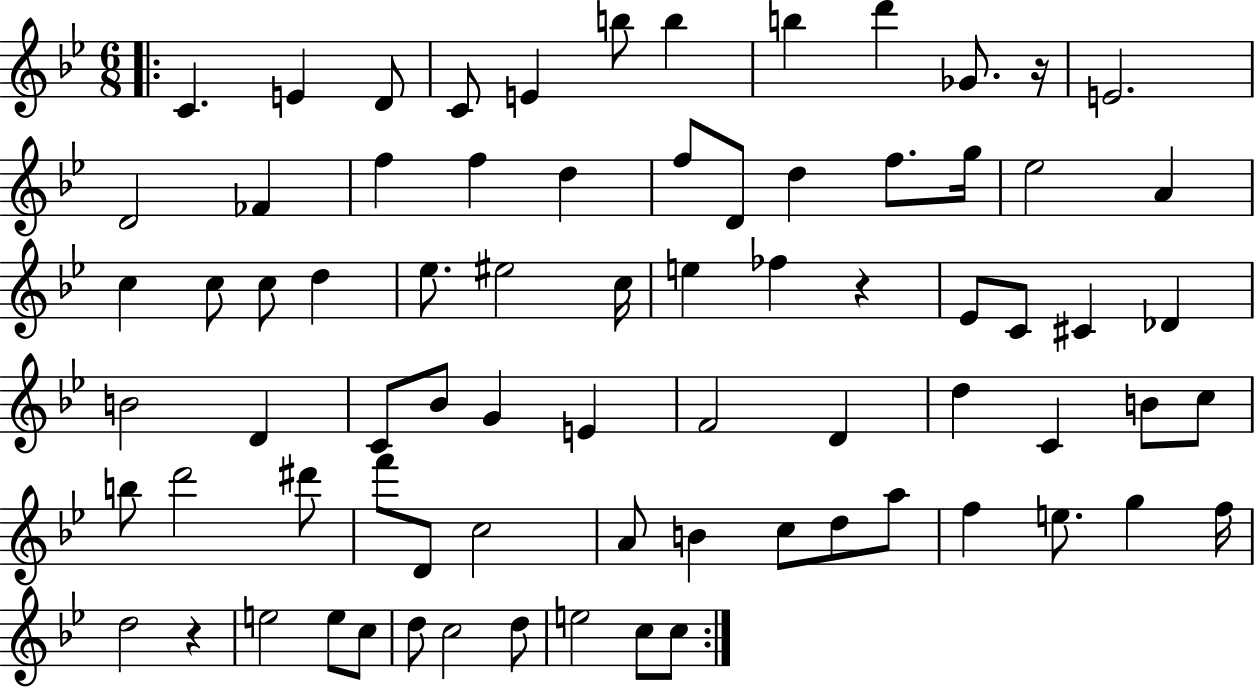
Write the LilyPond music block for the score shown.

{
  \clef treble
  \numericTimeSignature
  \time 6/8
  \key bes \major
  \repeat volta 2 { \bar ".|:" c'4. e'4 d'8 | c'8 e'4 b''8 b''4 | b''4 d'''4 ges'8. r16 | e'2. | \break d'2 fes'4 | f''4 f''4 d''4 | f''8 d'8 d''4 f''8. g''16 | ees''2 a'4 | \break c''4 c''8 c''8 d''4 | ees''8. eis''2 c''16 | e''4 fes''4 r4 | ees'8 c'8 cis'4 des'4 | \break b'2 d'4 | c'8 bes'8 g'4 e'4 | f'2 d'4 | d''4 c'4 b'8 c''8 | \break b''8 d'''2 dis'''8 | f'''8 d'8 c''2 | a'8 b'4 c''8 d''8 a''8 | f''4 e''8. g''4 f''16 | \break d''2 r4 | e''2 e''8 c''8 | d''8 c''2 d''8 | e''2 c''8 c''8 | \break }
}